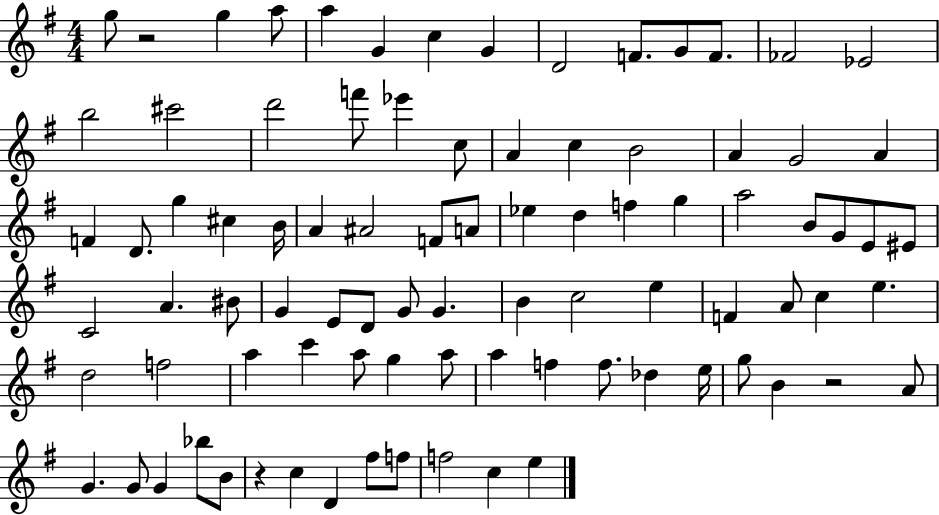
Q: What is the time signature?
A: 4/4